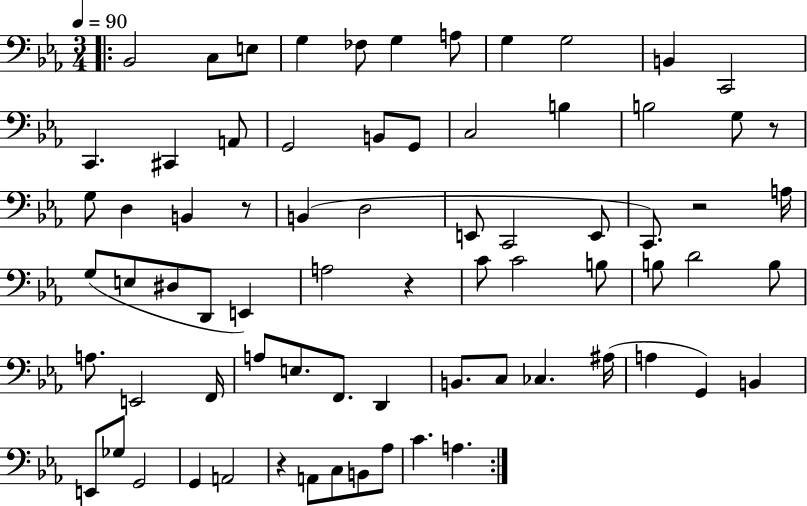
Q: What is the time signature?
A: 3/4